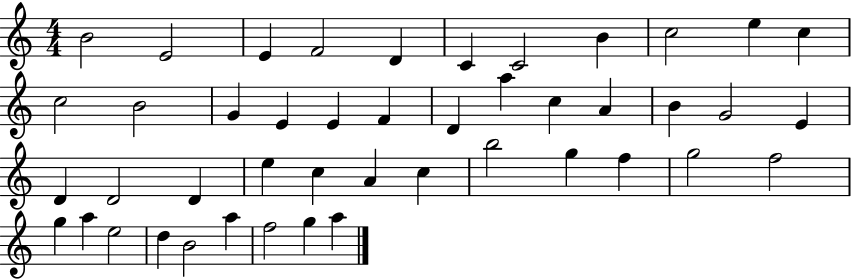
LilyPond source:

{
  \clef treble
  \numericTimeSignature
  \time 4/4
  \key c \major
  b'2 e'2 | e'4 f'2 d'4 | c'4 c'2 b'4 | c''2 e''4 c''4 | \break c''2 b'2 | g'4 e'4 e'4 f'4 | d'4 a''4 c''4 a'4 | b'4 g'2 e'4 | \break d'4 d'2 d'4 | e''4 c''4 a'4 c''4 | b''2 g''4 f''4 | g''2 f''2 | \break g''4 a''4 e''2 | d''4 b'2 a''4 | f''2 g''4 a''4 | \bar "|."
}